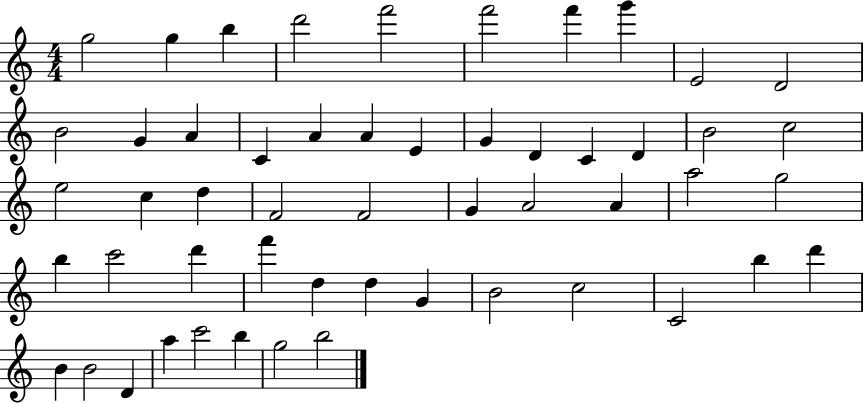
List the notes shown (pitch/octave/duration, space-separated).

G5/h G5/q B5/q D6/h F6/h F6/h F6/q G6/q E4/h D4/h B4/h G4/q A4/q C4/q A4/q A4/q E4/q G4/q D4/q C4/q D4/q B4/h C5/h E5/h C5/q D5/q F4/h F4/h G4/q A4/h A4/q A5/h G5/h B5/q C6/h D6/q F6/q D5/q D5/q G4/q B4/h C5/h C4/h B5/q D6/q B4/q B4/h D4/q A5/q C6/h B5/q G5/h B5/h